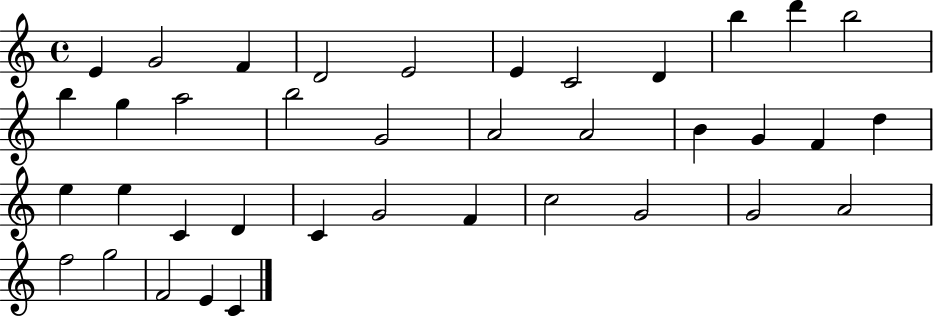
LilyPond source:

{
  \clef treble
  \time 4/4
  \defaultTimeSignature
  \key c \major
  e'4 g'2 f'4 | d'2 e'2 | e'4 c'2 d'4 | b''4 d'''4 b''2 | \break b''4 g''4 a''2 | b''2 g'2 | a'2 a'2 | b'4 g'4 f'4 d''4 | \break e''4 e''4 c'4 d'4 | c'4 g'2 f'4 | c''2 g'2 | g'2 a'2 | \break f''2 g''2 | f'2 e'4 c'4 | \bar "|."
}